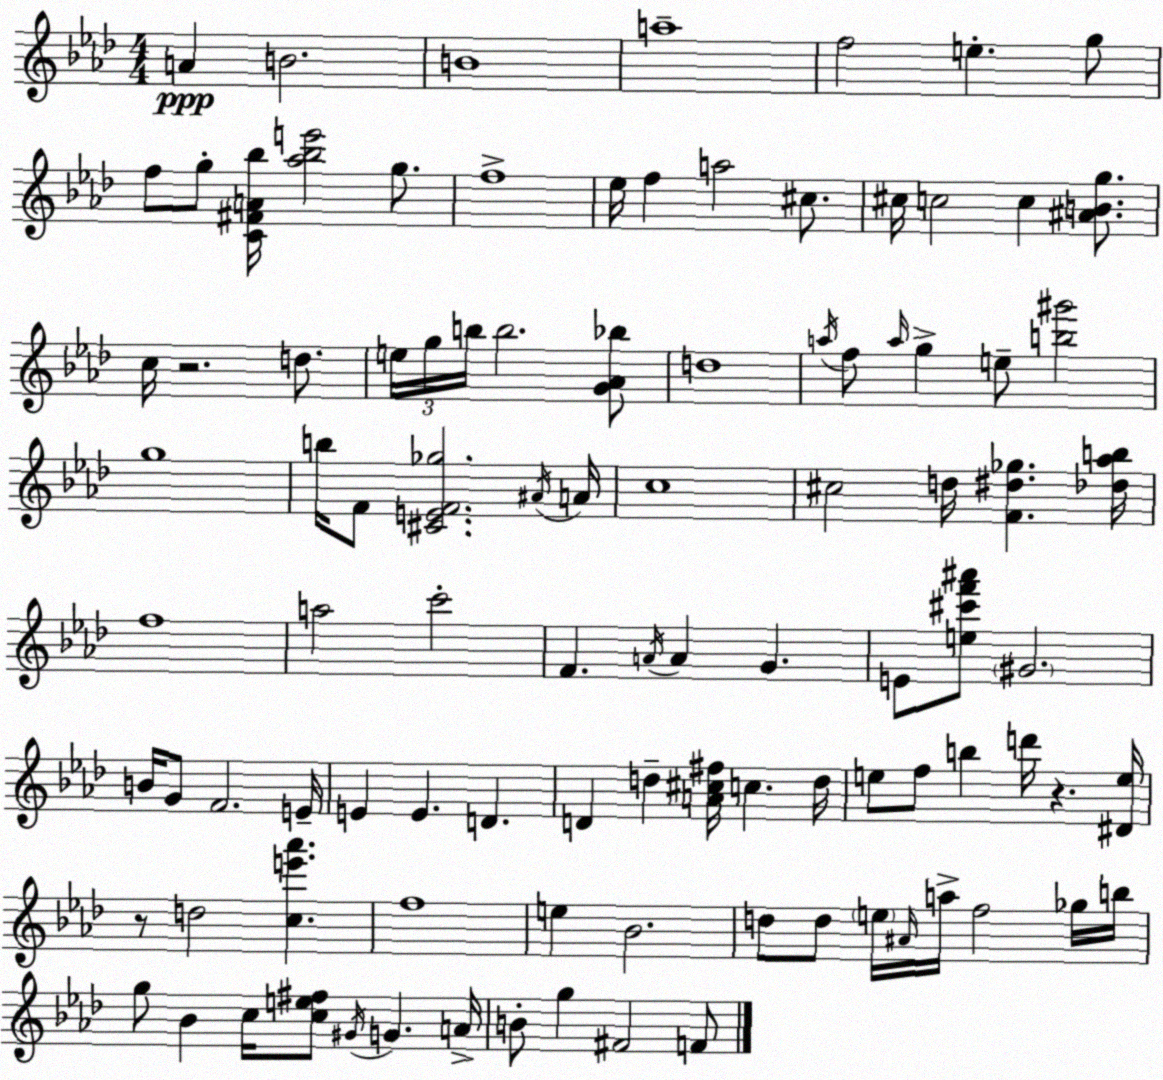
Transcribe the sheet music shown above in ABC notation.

X:1
T:
M:4/4
L:1/8
K:Fm
!ppp!=A2 =B6 | =B8 | !tenuto!=a8 | f4 .=e3 g |
f .g [C^F=Ab]/2 [_ab=e']4 g3/2 | !accent!f8 | e/2 f2 =a4 ^c3/2 | ^c/2 =c4 =c2 [^A=Bg]3/2 |
c/2 z6 =d3/2 | (3=e/2 g/2 =b/2 =b6 [GA_b] | =d8 | {/=a/2} f {=a/2} !accent!g2 !tenuto!=e [=b^g']4 |
g8 | =b/2 F [^C=EF_g]6 {/^A/2} =A/2 | c8 | ^c4 =d/2 [F^d_g]3 [_da=b]/2 |
f8 | =a4 .c'4 | F3 {/=A/2} =A2 G3 | =E [=e^c'f'^a'] ^G6 |
=B/2 G F6 !tenuto!=E/2 | =E2 =E3 =D3 | =D2 !tenuto!=d2 [=A^c^f]/2 =c3 =d/2 | =e f =b2 =d'/2 z3 [^D=e]/2 |
z =d4 [c=e'a']3 | f8 | =e2 B6 | =d =d =e/2 {^A/2} !accent!=a/2 f4 _g/2 =b/2 |
g B2 c/2 [c=e^f] {/^G/2} =G3 !accent!=A/2 | .=B g2 ^F4 =F |]